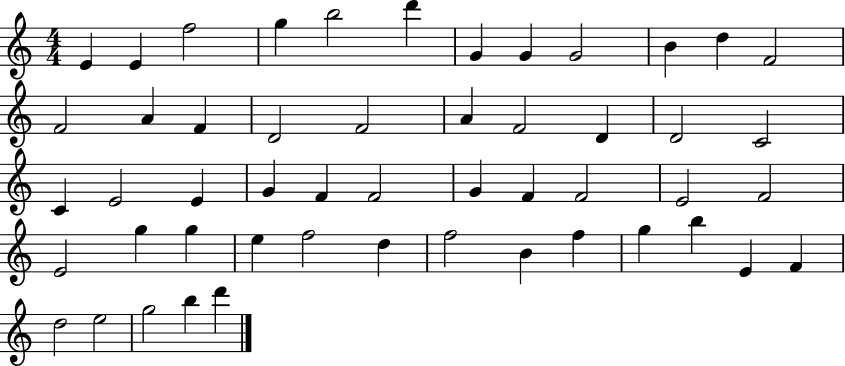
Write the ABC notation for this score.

X:1
T:
M:4/4
L:1/8
K:C
E2 E2 f4 | g2 b4 d'2 | G2 G2 G4 | B2 d2 F4 |
F4 A2 F2 | D4 F4 | A2 F4 D2 | D4 C4 |
C2 E4 E2 | G2 F2 F4 | G2 F2 F4 | E4 F4 |
E4 g2 g2 | e2 f4 d2 | f4 B2 f2 | g2 b2 E2 F2 |
d4 e4 | g4 b2 d'2 |]